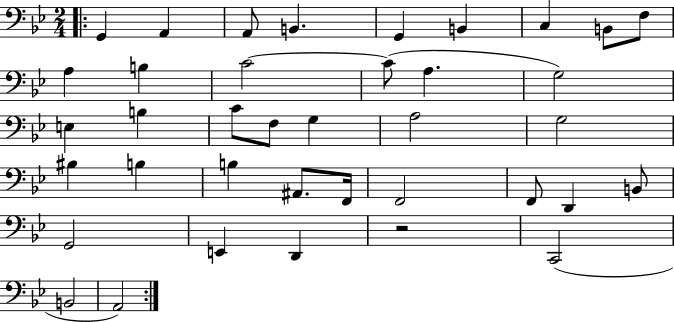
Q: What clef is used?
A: bass